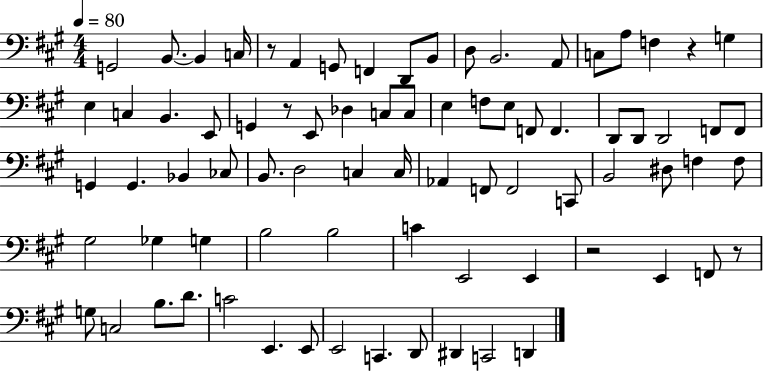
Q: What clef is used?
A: bass